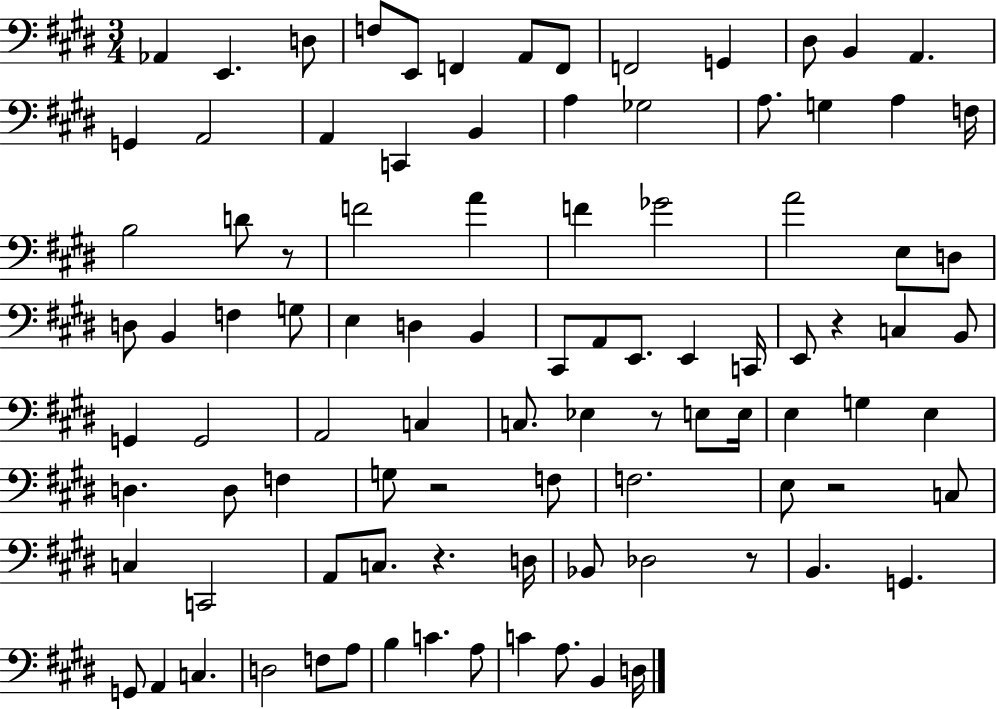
Ab2/q E2/q. D3/e F3/e E2/e F2/q A2/e F2/e F2/h G2/q D#3/e B2/q A2/q. G2/q A2/h A2/q C2/q B2/q A3/q Gb3/h A3/e. G3/q A3/q F3/s B3/h D4/e R/e F4/h A4/q F4/q Gb4/h A4/h E3/e D3/e D3/e B2/q F3/q G3/e E3/q D3/q B2/q C#2/e A2/e E2/e. E2/q C2/s E2/e R/q C3/q B2/e G2/q G2/h A2/h C3/q C3/e. Eb3/q R/e E3/e E3/s E3/q G3/q E3/q D3/q. D3/e F3/q G3/e R/h F3/e F3/h. E3/e R/h C3/e C3/q C2/h A2/e C3/e. R/q. D3/s Bb2/e Db3/h R/e B2/q. G2/q. G2/e A2/q C3/q. D3/h F3/e A3/e B3/q C4/q. A3/e C4/q A3/e. B2/q D3/s